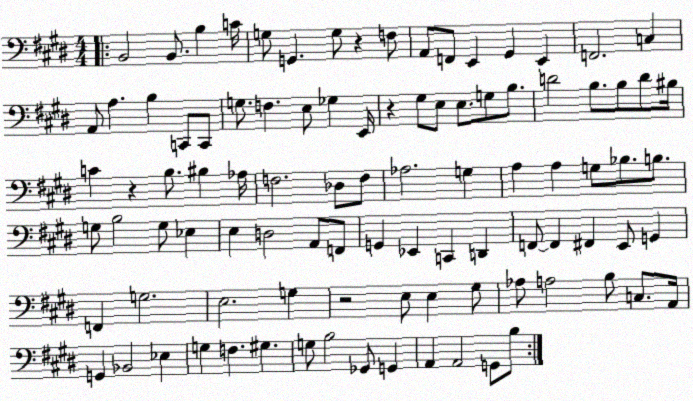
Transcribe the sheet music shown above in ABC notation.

X:1
T:
M:4/4
L:1/8
K:E clef=bass
|: B,,4 B,,3/2 B,2 =C/2 | =G, =G,,3 =G, z2 =F, | A,, =F,, E,,2 G,,2 E,,2 | =F,,6 =C,2 |
A,, A,3 B,2 =C,, =C,, | =G,3/2 =F,3 E, _G,2 E,,/2 | z2 G, E, E,3/2 =G, B,3/2 | =D4 B,3/2 B, =D ^B,/2 |
=C2 z2 B,3/2 ^B,2 _A,/2 | =F,6 _D, =F, | _A,6 =G,2 | A,2 A,2 =G, _B,3/2 =B,3/2 |
=G, B,4 =G, _E,2 | E,2 =D,4 A,, =F,, | =G,,2 _E,,2 =C,,2 =D,,2 | =F,,- =F,,2 ^F,,2 E,, =G,,2 |
=F,,2 =G,6 | E,6 =G,2 | z4 E, E,2 G, | _A, =A,4 B, =C,3/2 =A,,/2 |
=G,,2 _B,,4 _E,2 | =G,2 =F,3 ^G,3 | =G, B,4 _G,, =G,,2 | A,,2 A,,4 =G,, B, :|